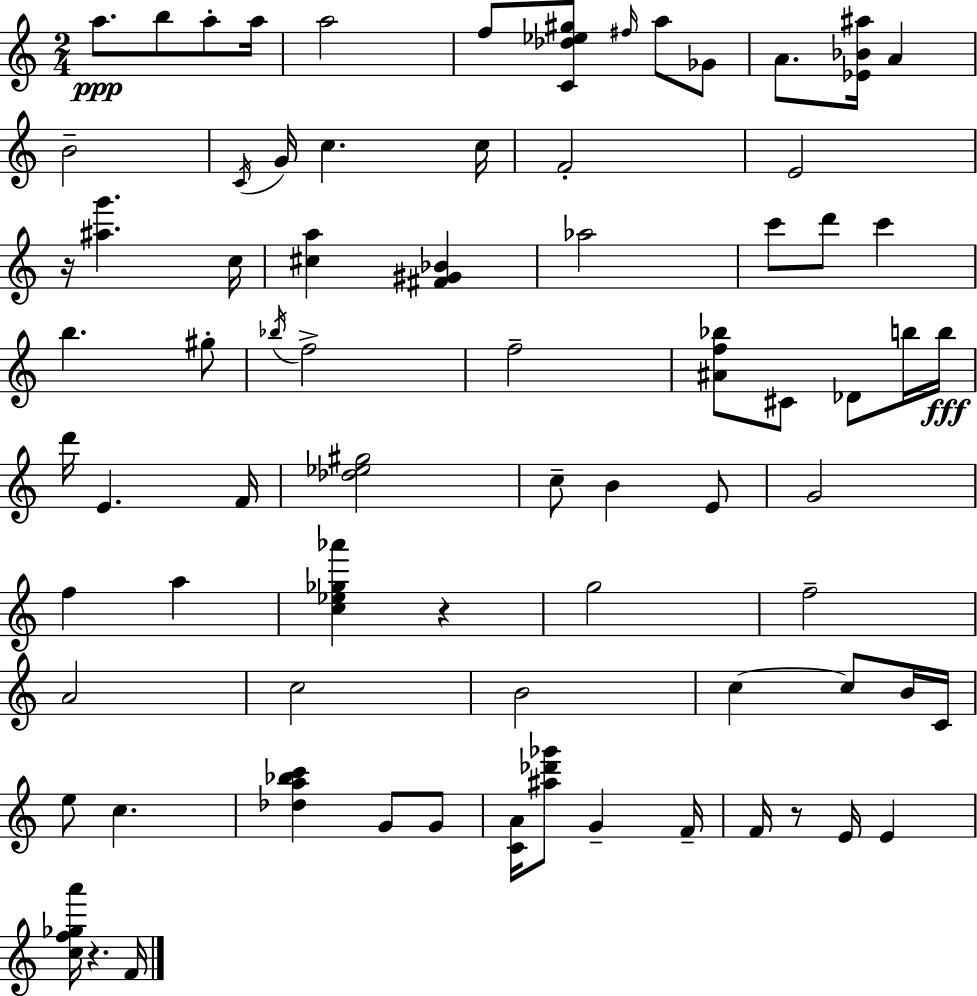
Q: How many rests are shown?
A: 4